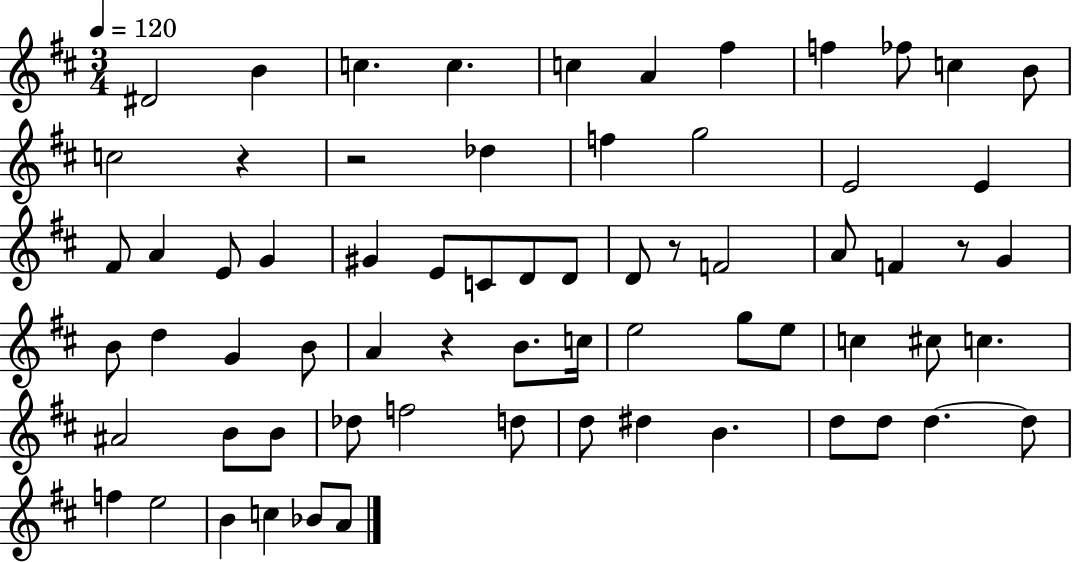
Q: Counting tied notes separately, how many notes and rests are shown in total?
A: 68